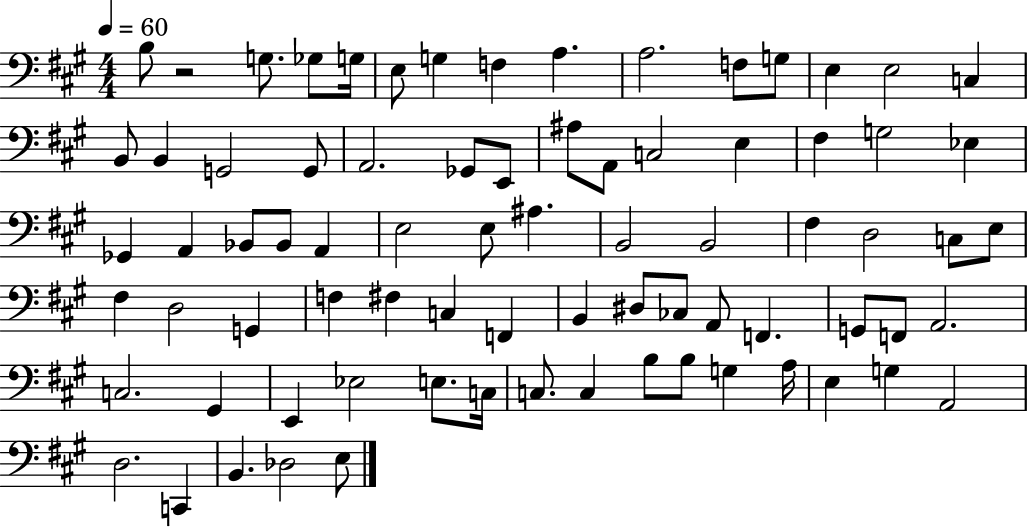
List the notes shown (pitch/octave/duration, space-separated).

B3/e R/h G3/e. Gb3/e G3/s E3/e G3/q F3/q A3/q. A3/h. F3/e G3/e E3/q E3/h C3/q B2/e B2/q G2/h G2/e A2/h. Gb2/e E2/e A#3/e A2/e C3/h E3/q F#3/q G3/h Eb3/q Gb2/q A2/q Bb2/e Bb2/e A2/q E3/h E3/e A#3/q. B2/h B2/h F#3/q D3/h C3/e E3/e F#3/q D3/h G2/q F3/q F#3/q C3/q F2/q B2/q D#3/e Cb3/e A2/e F2/q. G2/e F2/e A2/h. C3/h. G#2/q E2/q Eb3/h E3/e. C3/s C3/e. C3/q B3/e B3/e G3/q A3/s E3/q G3/q A2/h D3/h. C2/q B2/q. Db3/h E3/e